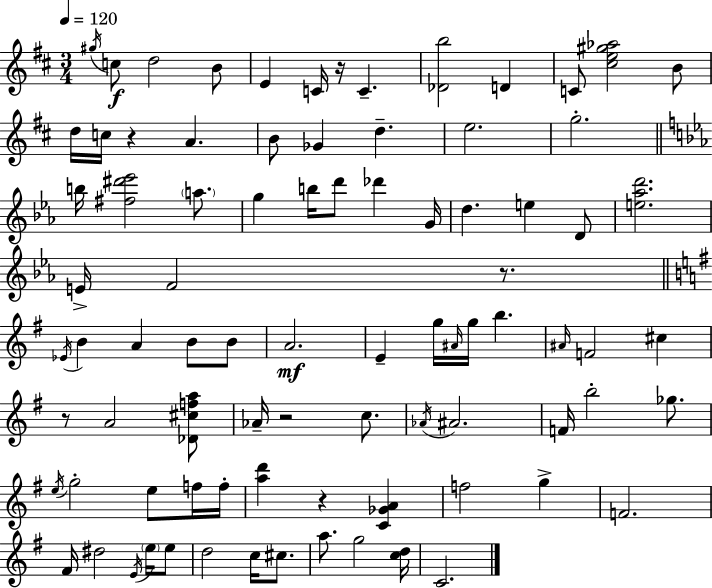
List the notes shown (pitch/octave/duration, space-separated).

{G#5/s} C5/e D5/h B4/e E4/q C4/s R/s C4/q. [Db4,B5]/h D4/q C4/e [C#5,E5,G#5,Ab5]/h B4/e D5/s C5/s R/q A4/q. B4/e Gb4/q D5/q. E5/h. G5/h. B5/s [F#5,D#6,Eb6]/h A5/e. G5/q B5/s D6/e Db6/q G4/s D5/q. E5/q D4/e [E5,Ab5,D6]/h. E4/s F4/h R/e. {Eb4/s} B4/q A4/q B4/e B4/e A4/h. E4/q G5/s {A#4/s} G5/s B5/q. {A#4/s} F4/h C#5/q R/e A4/h [Db4,C#5,F5,A5]/e Ab4/s R/h C5/e. {Ab4/s} A#4/h. F4/s B5/h Gb5/e. {E5/s} G5/h E5/e F5/s F5/s [A5,D6]/q R/q [C4,Gb4,A4]/q F5/h G5/q F4/h. F#4/s D#5/h {E4/s} E5/s E5/e D5/h C5/s C#5/e. A5/e. G5/h [C5,D5]/s C4/h.